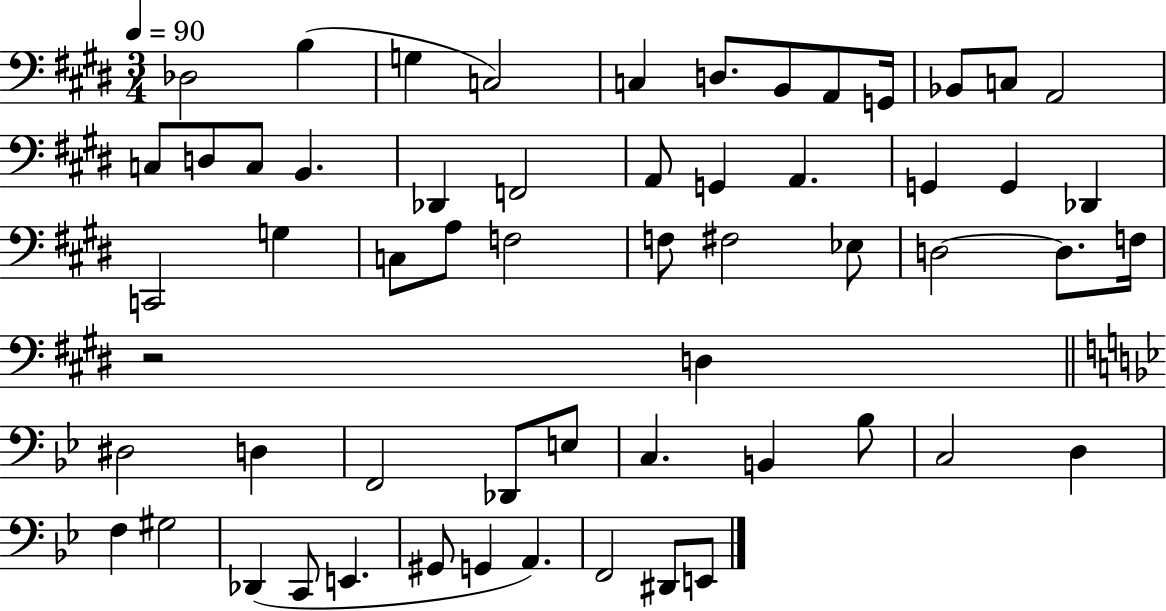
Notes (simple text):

Db3/h B3/q G3/q C3/h C3/q D3/e. B2/e A2/e G2/s Bb2/e C3/e A2/h C3/e D3/e C3/e B2/q. Db2/q F2/h A2/e G2/q A2/q. G2/q G2/q Db2/q C2/h G3/q C3/e A3/e F3/h F3/e F#3/h Eb3/e D3/h D3/e. F3/s R/h D3/q D#3/h D3/q F2/h Db2/e E3/e C3/q. B2/q Bb3/e C3/h D3/q F3/q G#3/h Db2/q C2/e E2/q. G#2/e G2/q A2/q. F2/h D#2/e E2/e